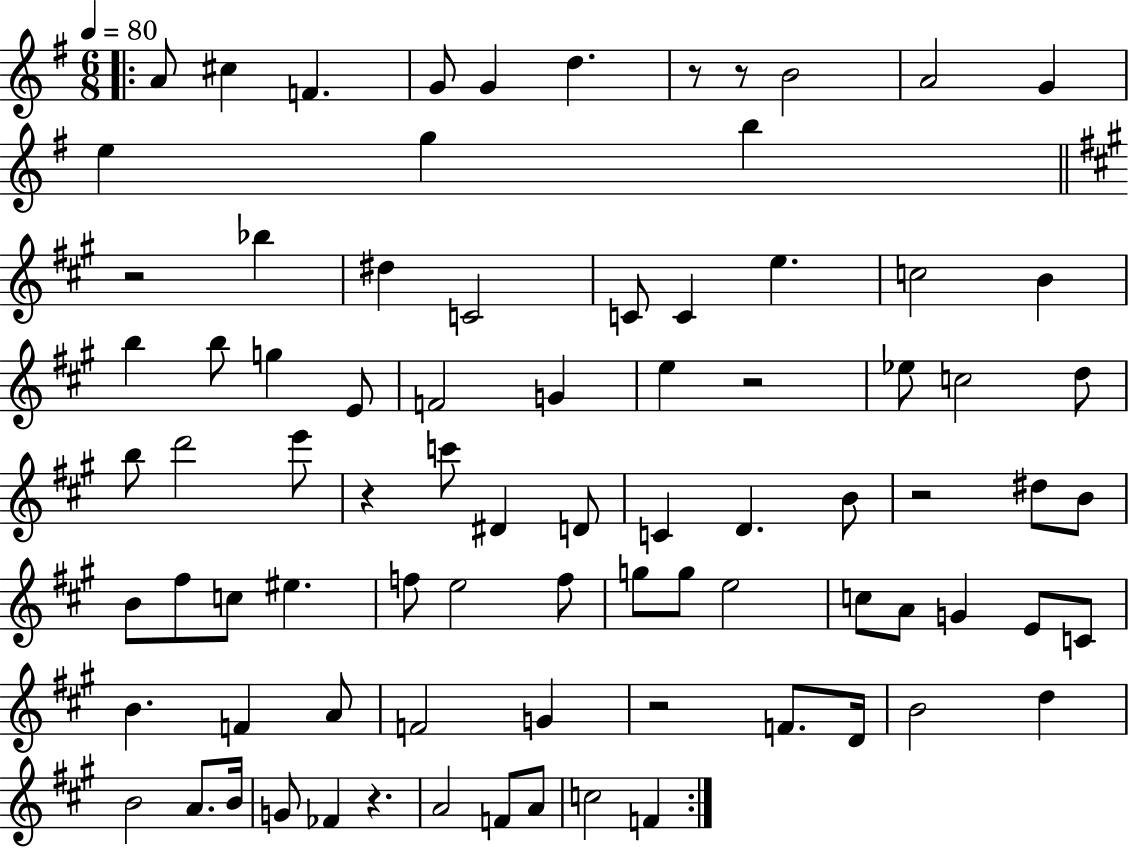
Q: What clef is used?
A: treble